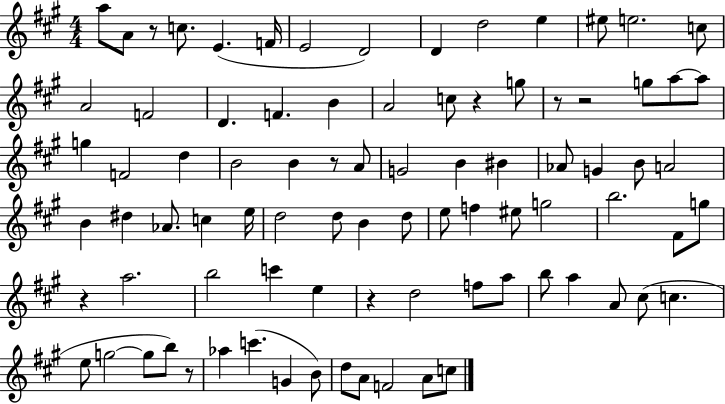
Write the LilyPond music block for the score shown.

{
  \clef treble
  \numericTimeSignature
  \time 4/4
  \key a \major
  a''8 a'8 r8 c''8. e'4.( f'16 | e'2 d'2) | d'4 d''2 e''4 | eis''8 e''2. c''8 | \break a'2 f'2 | d'4. f'4. b'4 | a'2 c''8 r4 g''8 | r8 r2 g''8 a''8~ a''8 | \break g''4 f'2 d''4 | b'2 b'4 r8 a'8 | g'2 b'4 bis'4 | aes'8 g'4 b'8 a'2 | \break b'4 dis''4 aes'8. c''4 e''16 | d''2 d''8 b'4 d''8 | e''8 f''4 eis''8 g''2 | b''2. fis'8 g''8 | \break r4 a''2. | b''2 c'''4 e''4 | r4 d''2 f''8 a''8 | b''8 a''4 a'8 cis''8( c''4. | \break e''8 g''2~ g''8 b''8) r8 | aes''4 c'''4.( g'4 b'8) | d''8 a'8 f'2 a'8 c''8 | \bar "|."
}